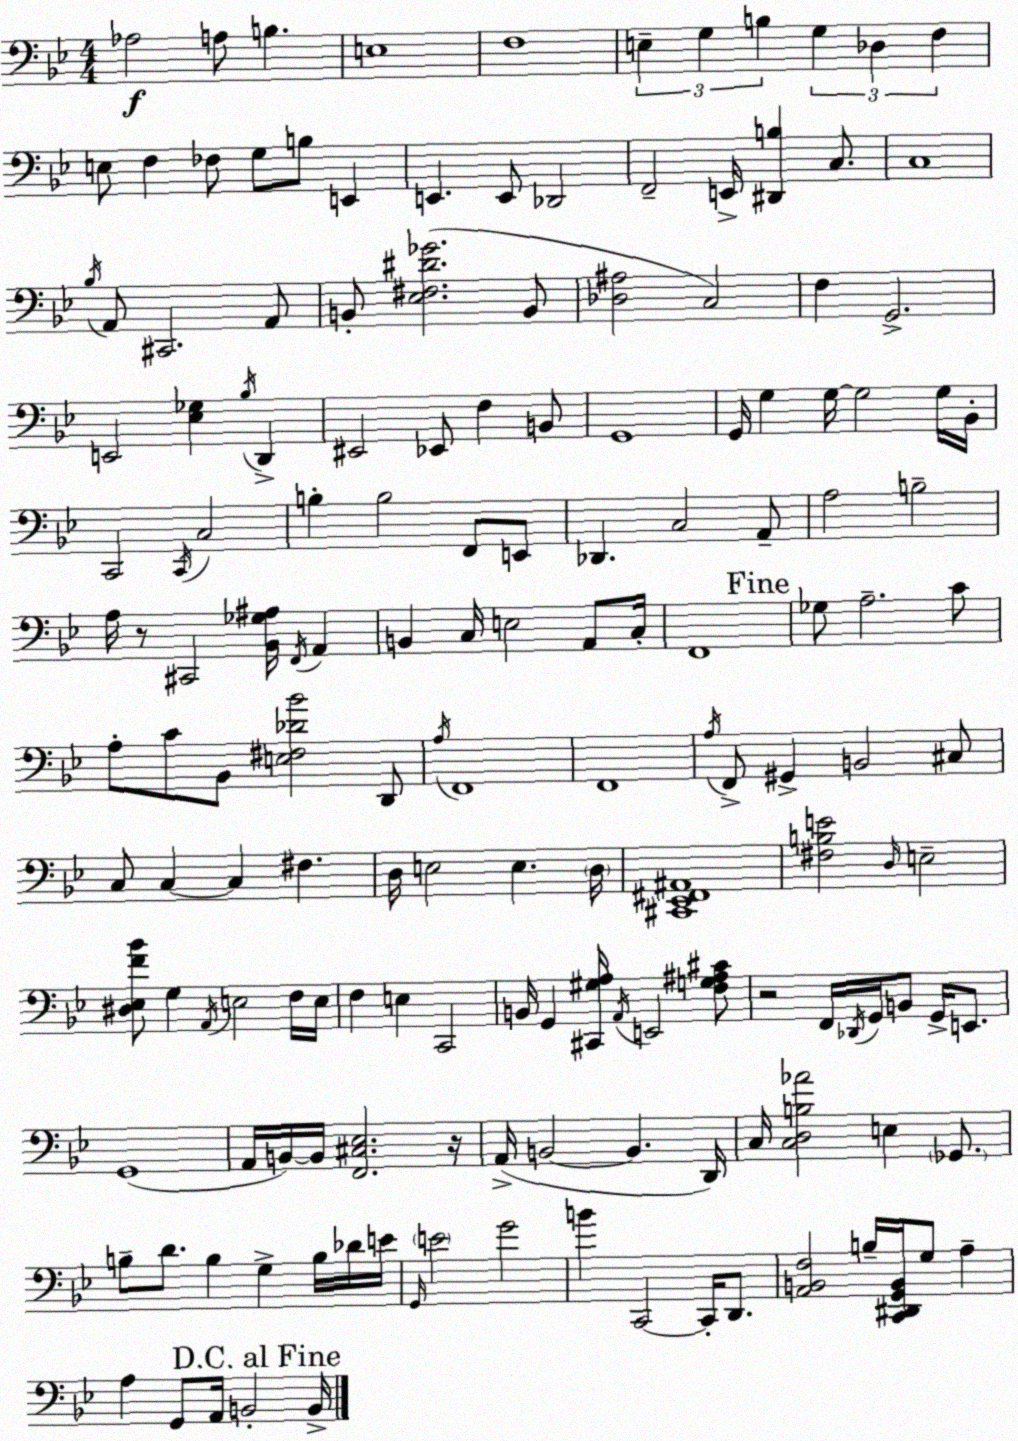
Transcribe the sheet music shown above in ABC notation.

X:1
T:
M:4/4
L:1/8
K:Gm clef=bass
!f!_A,4 =A, =B,3 | =E,8 | F,8 | (3!tenuto!=E,2 G,2 =B,2 (3G,2 _D,2 F,2 |
=E, F,2 _F, G, =B, =E,,2 | =E,,3 =E,, _D,,4 | !tenuto!F,,4 !accent!=E,,/2 [^D,,=B,]2 C,3/2 | C,8 |
{/B,/2} A,, ^C,,6 A,, | .=B,, ([E,^F,^D_G]6 =B,, | [_D,^A,]4 C,4) | F,2 !accent!G,,6 |
=E,,4 [_E,_G,]2 {/B,/2} !accent!D,,2 | ^E,,4 _E,, F,2 =B,, | G,,8 | G,,/2 G,2 G,/2- G,4 G,/2 .B,,/2 |
C,,4 {/C,,/2} C,4 | .=B,2 =B,4 F,, =E,, | _D,,3 C,4 !tenuto!A,, | A,4 !tenuto!=B,4 |
A,/2 z ^C,,4 [B,,_G,^A,]/2 {/F,,/2} =A,,2 | =B,,2 C,/2 =E,4 A,, .C,/2 | F,,8 "^Fine"| _G, !tenuto!A,6 C |
.A, C B,, [=E,^F,_DB]4 =D,, | {/A,/2} F,,8 | F,,8 | {/A,/2} !accent!F,, !accent!^G,,2 =B,,4 ^C, |
C, C,2- C,2 ^F,3 | D,/2 =E,4 =E,3 D,/2 | [^C,,E,,^F,,^A,,]8 | [^F,=B,=E]4 {D,/2} !tenuto!=E,4 |
[^D,E,FB] G,2 {/A,,/2} =E,4 F,/2 =E,/2 | F,2 =E,2 C,,4 | =B,,/2 G,,2 [^C,,^G,A,]/2 {/A,,/2} =E,,4 [F,=G,^A,^C] | z4 F,,/2 {/_D,,/2} G,,/2 =B,, !accent!G,,/2 =E,,3/2 |
(G,,8 | A,,/2 =B,,/2-) =B,,/2 [F,,^C,E,]6 z/2 | (!accent!A,,/2 =B,,4- =B,,3 D,,/2) | C,/2 [C,D,=B,_A]4 =E,2 _G,,3/2 |
!tenuto!=B, D3/2 =B,2 !accent!G,2 =B,/2 _D/2 =E/2 | {G,,/2} =E4 G4 | =B2 C,,4- .C,,/2 D,,3/2 | [A,,=B,,F,]4 !tenuto!=B,/2 [C,,^D,,G,,=B,,]/2 G, !tenuto!A,2 |
A,2 G,, A,,/2 .=B,,4 !accent!=B,,/2 "^D.C. al Fine"|]